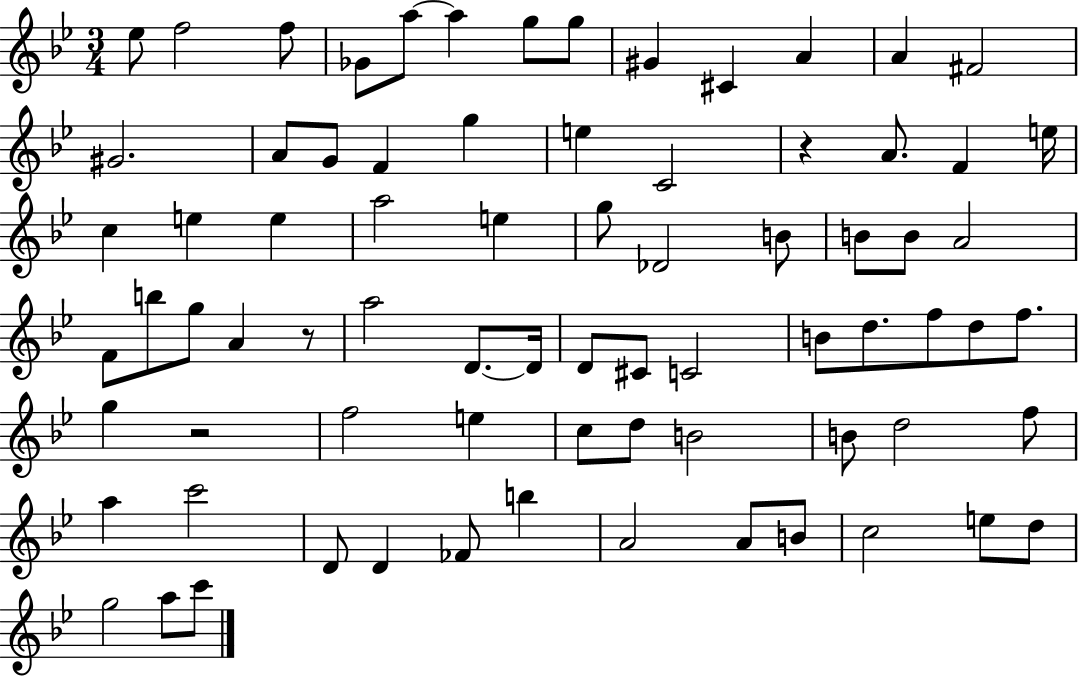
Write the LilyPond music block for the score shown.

{
  \clef treble
  \numericTimeSignature
  \time 3/4
  \key bes \major
  ees''8 f''2 f''8 | ges'8 a''8~ a''4 g''8 g''8 | gis'4 cis'4 a'4 | a'4 fis'2 | \break gis'2. | a'8 g'8 f'4 g''4 | e''4 c'2 | r4 a'8. f'4 e''16 | \break c''4 e''4 e''4 | a''2 e''4 | g''8 des'2 b'8 | b'8 b'8 a'2 | \break f'8 b''8 g''8 a'4 r8 | a''2 d'8.~ d'16 | d'8 cis'8 c'2 | b'8 d''8. f''8 d''8 f''8. | \break g''4 r2 | f''2 e''4 | c''8 d''8 b'2 | b'8 d''2 f''8 | \break a''4 c'''2 | d'8 d'4 fes'8 b''4 | a'2 a'8 b'8 | c''2 e''8 d''8 | \break g''2 a''8 c'''8 | \bar "|."
}